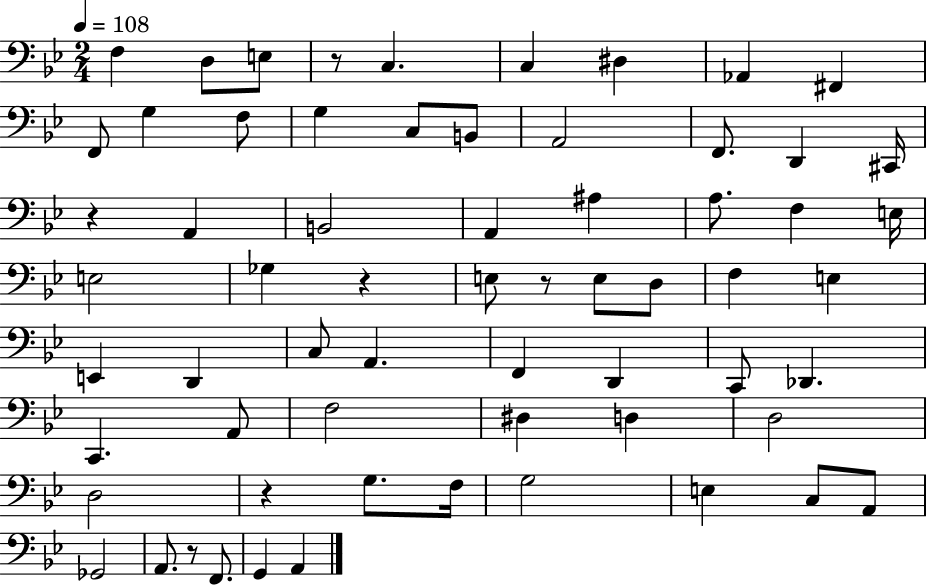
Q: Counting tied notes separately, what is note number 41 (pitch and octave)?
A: C2